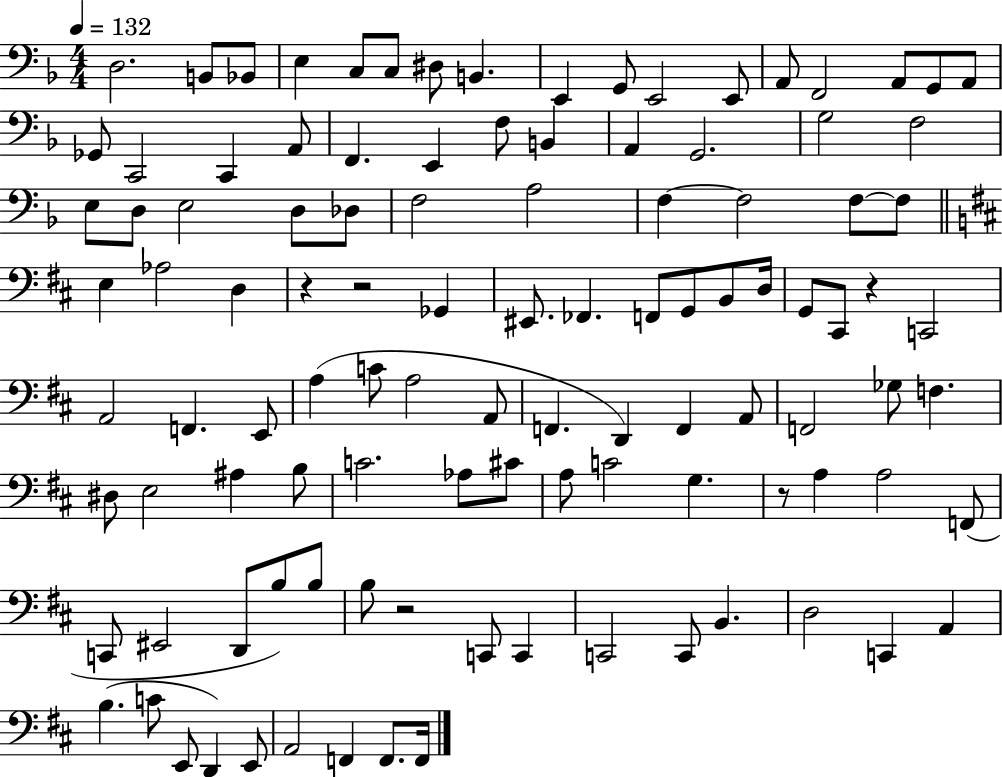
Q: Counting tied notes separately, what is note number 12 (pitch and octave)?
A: E2